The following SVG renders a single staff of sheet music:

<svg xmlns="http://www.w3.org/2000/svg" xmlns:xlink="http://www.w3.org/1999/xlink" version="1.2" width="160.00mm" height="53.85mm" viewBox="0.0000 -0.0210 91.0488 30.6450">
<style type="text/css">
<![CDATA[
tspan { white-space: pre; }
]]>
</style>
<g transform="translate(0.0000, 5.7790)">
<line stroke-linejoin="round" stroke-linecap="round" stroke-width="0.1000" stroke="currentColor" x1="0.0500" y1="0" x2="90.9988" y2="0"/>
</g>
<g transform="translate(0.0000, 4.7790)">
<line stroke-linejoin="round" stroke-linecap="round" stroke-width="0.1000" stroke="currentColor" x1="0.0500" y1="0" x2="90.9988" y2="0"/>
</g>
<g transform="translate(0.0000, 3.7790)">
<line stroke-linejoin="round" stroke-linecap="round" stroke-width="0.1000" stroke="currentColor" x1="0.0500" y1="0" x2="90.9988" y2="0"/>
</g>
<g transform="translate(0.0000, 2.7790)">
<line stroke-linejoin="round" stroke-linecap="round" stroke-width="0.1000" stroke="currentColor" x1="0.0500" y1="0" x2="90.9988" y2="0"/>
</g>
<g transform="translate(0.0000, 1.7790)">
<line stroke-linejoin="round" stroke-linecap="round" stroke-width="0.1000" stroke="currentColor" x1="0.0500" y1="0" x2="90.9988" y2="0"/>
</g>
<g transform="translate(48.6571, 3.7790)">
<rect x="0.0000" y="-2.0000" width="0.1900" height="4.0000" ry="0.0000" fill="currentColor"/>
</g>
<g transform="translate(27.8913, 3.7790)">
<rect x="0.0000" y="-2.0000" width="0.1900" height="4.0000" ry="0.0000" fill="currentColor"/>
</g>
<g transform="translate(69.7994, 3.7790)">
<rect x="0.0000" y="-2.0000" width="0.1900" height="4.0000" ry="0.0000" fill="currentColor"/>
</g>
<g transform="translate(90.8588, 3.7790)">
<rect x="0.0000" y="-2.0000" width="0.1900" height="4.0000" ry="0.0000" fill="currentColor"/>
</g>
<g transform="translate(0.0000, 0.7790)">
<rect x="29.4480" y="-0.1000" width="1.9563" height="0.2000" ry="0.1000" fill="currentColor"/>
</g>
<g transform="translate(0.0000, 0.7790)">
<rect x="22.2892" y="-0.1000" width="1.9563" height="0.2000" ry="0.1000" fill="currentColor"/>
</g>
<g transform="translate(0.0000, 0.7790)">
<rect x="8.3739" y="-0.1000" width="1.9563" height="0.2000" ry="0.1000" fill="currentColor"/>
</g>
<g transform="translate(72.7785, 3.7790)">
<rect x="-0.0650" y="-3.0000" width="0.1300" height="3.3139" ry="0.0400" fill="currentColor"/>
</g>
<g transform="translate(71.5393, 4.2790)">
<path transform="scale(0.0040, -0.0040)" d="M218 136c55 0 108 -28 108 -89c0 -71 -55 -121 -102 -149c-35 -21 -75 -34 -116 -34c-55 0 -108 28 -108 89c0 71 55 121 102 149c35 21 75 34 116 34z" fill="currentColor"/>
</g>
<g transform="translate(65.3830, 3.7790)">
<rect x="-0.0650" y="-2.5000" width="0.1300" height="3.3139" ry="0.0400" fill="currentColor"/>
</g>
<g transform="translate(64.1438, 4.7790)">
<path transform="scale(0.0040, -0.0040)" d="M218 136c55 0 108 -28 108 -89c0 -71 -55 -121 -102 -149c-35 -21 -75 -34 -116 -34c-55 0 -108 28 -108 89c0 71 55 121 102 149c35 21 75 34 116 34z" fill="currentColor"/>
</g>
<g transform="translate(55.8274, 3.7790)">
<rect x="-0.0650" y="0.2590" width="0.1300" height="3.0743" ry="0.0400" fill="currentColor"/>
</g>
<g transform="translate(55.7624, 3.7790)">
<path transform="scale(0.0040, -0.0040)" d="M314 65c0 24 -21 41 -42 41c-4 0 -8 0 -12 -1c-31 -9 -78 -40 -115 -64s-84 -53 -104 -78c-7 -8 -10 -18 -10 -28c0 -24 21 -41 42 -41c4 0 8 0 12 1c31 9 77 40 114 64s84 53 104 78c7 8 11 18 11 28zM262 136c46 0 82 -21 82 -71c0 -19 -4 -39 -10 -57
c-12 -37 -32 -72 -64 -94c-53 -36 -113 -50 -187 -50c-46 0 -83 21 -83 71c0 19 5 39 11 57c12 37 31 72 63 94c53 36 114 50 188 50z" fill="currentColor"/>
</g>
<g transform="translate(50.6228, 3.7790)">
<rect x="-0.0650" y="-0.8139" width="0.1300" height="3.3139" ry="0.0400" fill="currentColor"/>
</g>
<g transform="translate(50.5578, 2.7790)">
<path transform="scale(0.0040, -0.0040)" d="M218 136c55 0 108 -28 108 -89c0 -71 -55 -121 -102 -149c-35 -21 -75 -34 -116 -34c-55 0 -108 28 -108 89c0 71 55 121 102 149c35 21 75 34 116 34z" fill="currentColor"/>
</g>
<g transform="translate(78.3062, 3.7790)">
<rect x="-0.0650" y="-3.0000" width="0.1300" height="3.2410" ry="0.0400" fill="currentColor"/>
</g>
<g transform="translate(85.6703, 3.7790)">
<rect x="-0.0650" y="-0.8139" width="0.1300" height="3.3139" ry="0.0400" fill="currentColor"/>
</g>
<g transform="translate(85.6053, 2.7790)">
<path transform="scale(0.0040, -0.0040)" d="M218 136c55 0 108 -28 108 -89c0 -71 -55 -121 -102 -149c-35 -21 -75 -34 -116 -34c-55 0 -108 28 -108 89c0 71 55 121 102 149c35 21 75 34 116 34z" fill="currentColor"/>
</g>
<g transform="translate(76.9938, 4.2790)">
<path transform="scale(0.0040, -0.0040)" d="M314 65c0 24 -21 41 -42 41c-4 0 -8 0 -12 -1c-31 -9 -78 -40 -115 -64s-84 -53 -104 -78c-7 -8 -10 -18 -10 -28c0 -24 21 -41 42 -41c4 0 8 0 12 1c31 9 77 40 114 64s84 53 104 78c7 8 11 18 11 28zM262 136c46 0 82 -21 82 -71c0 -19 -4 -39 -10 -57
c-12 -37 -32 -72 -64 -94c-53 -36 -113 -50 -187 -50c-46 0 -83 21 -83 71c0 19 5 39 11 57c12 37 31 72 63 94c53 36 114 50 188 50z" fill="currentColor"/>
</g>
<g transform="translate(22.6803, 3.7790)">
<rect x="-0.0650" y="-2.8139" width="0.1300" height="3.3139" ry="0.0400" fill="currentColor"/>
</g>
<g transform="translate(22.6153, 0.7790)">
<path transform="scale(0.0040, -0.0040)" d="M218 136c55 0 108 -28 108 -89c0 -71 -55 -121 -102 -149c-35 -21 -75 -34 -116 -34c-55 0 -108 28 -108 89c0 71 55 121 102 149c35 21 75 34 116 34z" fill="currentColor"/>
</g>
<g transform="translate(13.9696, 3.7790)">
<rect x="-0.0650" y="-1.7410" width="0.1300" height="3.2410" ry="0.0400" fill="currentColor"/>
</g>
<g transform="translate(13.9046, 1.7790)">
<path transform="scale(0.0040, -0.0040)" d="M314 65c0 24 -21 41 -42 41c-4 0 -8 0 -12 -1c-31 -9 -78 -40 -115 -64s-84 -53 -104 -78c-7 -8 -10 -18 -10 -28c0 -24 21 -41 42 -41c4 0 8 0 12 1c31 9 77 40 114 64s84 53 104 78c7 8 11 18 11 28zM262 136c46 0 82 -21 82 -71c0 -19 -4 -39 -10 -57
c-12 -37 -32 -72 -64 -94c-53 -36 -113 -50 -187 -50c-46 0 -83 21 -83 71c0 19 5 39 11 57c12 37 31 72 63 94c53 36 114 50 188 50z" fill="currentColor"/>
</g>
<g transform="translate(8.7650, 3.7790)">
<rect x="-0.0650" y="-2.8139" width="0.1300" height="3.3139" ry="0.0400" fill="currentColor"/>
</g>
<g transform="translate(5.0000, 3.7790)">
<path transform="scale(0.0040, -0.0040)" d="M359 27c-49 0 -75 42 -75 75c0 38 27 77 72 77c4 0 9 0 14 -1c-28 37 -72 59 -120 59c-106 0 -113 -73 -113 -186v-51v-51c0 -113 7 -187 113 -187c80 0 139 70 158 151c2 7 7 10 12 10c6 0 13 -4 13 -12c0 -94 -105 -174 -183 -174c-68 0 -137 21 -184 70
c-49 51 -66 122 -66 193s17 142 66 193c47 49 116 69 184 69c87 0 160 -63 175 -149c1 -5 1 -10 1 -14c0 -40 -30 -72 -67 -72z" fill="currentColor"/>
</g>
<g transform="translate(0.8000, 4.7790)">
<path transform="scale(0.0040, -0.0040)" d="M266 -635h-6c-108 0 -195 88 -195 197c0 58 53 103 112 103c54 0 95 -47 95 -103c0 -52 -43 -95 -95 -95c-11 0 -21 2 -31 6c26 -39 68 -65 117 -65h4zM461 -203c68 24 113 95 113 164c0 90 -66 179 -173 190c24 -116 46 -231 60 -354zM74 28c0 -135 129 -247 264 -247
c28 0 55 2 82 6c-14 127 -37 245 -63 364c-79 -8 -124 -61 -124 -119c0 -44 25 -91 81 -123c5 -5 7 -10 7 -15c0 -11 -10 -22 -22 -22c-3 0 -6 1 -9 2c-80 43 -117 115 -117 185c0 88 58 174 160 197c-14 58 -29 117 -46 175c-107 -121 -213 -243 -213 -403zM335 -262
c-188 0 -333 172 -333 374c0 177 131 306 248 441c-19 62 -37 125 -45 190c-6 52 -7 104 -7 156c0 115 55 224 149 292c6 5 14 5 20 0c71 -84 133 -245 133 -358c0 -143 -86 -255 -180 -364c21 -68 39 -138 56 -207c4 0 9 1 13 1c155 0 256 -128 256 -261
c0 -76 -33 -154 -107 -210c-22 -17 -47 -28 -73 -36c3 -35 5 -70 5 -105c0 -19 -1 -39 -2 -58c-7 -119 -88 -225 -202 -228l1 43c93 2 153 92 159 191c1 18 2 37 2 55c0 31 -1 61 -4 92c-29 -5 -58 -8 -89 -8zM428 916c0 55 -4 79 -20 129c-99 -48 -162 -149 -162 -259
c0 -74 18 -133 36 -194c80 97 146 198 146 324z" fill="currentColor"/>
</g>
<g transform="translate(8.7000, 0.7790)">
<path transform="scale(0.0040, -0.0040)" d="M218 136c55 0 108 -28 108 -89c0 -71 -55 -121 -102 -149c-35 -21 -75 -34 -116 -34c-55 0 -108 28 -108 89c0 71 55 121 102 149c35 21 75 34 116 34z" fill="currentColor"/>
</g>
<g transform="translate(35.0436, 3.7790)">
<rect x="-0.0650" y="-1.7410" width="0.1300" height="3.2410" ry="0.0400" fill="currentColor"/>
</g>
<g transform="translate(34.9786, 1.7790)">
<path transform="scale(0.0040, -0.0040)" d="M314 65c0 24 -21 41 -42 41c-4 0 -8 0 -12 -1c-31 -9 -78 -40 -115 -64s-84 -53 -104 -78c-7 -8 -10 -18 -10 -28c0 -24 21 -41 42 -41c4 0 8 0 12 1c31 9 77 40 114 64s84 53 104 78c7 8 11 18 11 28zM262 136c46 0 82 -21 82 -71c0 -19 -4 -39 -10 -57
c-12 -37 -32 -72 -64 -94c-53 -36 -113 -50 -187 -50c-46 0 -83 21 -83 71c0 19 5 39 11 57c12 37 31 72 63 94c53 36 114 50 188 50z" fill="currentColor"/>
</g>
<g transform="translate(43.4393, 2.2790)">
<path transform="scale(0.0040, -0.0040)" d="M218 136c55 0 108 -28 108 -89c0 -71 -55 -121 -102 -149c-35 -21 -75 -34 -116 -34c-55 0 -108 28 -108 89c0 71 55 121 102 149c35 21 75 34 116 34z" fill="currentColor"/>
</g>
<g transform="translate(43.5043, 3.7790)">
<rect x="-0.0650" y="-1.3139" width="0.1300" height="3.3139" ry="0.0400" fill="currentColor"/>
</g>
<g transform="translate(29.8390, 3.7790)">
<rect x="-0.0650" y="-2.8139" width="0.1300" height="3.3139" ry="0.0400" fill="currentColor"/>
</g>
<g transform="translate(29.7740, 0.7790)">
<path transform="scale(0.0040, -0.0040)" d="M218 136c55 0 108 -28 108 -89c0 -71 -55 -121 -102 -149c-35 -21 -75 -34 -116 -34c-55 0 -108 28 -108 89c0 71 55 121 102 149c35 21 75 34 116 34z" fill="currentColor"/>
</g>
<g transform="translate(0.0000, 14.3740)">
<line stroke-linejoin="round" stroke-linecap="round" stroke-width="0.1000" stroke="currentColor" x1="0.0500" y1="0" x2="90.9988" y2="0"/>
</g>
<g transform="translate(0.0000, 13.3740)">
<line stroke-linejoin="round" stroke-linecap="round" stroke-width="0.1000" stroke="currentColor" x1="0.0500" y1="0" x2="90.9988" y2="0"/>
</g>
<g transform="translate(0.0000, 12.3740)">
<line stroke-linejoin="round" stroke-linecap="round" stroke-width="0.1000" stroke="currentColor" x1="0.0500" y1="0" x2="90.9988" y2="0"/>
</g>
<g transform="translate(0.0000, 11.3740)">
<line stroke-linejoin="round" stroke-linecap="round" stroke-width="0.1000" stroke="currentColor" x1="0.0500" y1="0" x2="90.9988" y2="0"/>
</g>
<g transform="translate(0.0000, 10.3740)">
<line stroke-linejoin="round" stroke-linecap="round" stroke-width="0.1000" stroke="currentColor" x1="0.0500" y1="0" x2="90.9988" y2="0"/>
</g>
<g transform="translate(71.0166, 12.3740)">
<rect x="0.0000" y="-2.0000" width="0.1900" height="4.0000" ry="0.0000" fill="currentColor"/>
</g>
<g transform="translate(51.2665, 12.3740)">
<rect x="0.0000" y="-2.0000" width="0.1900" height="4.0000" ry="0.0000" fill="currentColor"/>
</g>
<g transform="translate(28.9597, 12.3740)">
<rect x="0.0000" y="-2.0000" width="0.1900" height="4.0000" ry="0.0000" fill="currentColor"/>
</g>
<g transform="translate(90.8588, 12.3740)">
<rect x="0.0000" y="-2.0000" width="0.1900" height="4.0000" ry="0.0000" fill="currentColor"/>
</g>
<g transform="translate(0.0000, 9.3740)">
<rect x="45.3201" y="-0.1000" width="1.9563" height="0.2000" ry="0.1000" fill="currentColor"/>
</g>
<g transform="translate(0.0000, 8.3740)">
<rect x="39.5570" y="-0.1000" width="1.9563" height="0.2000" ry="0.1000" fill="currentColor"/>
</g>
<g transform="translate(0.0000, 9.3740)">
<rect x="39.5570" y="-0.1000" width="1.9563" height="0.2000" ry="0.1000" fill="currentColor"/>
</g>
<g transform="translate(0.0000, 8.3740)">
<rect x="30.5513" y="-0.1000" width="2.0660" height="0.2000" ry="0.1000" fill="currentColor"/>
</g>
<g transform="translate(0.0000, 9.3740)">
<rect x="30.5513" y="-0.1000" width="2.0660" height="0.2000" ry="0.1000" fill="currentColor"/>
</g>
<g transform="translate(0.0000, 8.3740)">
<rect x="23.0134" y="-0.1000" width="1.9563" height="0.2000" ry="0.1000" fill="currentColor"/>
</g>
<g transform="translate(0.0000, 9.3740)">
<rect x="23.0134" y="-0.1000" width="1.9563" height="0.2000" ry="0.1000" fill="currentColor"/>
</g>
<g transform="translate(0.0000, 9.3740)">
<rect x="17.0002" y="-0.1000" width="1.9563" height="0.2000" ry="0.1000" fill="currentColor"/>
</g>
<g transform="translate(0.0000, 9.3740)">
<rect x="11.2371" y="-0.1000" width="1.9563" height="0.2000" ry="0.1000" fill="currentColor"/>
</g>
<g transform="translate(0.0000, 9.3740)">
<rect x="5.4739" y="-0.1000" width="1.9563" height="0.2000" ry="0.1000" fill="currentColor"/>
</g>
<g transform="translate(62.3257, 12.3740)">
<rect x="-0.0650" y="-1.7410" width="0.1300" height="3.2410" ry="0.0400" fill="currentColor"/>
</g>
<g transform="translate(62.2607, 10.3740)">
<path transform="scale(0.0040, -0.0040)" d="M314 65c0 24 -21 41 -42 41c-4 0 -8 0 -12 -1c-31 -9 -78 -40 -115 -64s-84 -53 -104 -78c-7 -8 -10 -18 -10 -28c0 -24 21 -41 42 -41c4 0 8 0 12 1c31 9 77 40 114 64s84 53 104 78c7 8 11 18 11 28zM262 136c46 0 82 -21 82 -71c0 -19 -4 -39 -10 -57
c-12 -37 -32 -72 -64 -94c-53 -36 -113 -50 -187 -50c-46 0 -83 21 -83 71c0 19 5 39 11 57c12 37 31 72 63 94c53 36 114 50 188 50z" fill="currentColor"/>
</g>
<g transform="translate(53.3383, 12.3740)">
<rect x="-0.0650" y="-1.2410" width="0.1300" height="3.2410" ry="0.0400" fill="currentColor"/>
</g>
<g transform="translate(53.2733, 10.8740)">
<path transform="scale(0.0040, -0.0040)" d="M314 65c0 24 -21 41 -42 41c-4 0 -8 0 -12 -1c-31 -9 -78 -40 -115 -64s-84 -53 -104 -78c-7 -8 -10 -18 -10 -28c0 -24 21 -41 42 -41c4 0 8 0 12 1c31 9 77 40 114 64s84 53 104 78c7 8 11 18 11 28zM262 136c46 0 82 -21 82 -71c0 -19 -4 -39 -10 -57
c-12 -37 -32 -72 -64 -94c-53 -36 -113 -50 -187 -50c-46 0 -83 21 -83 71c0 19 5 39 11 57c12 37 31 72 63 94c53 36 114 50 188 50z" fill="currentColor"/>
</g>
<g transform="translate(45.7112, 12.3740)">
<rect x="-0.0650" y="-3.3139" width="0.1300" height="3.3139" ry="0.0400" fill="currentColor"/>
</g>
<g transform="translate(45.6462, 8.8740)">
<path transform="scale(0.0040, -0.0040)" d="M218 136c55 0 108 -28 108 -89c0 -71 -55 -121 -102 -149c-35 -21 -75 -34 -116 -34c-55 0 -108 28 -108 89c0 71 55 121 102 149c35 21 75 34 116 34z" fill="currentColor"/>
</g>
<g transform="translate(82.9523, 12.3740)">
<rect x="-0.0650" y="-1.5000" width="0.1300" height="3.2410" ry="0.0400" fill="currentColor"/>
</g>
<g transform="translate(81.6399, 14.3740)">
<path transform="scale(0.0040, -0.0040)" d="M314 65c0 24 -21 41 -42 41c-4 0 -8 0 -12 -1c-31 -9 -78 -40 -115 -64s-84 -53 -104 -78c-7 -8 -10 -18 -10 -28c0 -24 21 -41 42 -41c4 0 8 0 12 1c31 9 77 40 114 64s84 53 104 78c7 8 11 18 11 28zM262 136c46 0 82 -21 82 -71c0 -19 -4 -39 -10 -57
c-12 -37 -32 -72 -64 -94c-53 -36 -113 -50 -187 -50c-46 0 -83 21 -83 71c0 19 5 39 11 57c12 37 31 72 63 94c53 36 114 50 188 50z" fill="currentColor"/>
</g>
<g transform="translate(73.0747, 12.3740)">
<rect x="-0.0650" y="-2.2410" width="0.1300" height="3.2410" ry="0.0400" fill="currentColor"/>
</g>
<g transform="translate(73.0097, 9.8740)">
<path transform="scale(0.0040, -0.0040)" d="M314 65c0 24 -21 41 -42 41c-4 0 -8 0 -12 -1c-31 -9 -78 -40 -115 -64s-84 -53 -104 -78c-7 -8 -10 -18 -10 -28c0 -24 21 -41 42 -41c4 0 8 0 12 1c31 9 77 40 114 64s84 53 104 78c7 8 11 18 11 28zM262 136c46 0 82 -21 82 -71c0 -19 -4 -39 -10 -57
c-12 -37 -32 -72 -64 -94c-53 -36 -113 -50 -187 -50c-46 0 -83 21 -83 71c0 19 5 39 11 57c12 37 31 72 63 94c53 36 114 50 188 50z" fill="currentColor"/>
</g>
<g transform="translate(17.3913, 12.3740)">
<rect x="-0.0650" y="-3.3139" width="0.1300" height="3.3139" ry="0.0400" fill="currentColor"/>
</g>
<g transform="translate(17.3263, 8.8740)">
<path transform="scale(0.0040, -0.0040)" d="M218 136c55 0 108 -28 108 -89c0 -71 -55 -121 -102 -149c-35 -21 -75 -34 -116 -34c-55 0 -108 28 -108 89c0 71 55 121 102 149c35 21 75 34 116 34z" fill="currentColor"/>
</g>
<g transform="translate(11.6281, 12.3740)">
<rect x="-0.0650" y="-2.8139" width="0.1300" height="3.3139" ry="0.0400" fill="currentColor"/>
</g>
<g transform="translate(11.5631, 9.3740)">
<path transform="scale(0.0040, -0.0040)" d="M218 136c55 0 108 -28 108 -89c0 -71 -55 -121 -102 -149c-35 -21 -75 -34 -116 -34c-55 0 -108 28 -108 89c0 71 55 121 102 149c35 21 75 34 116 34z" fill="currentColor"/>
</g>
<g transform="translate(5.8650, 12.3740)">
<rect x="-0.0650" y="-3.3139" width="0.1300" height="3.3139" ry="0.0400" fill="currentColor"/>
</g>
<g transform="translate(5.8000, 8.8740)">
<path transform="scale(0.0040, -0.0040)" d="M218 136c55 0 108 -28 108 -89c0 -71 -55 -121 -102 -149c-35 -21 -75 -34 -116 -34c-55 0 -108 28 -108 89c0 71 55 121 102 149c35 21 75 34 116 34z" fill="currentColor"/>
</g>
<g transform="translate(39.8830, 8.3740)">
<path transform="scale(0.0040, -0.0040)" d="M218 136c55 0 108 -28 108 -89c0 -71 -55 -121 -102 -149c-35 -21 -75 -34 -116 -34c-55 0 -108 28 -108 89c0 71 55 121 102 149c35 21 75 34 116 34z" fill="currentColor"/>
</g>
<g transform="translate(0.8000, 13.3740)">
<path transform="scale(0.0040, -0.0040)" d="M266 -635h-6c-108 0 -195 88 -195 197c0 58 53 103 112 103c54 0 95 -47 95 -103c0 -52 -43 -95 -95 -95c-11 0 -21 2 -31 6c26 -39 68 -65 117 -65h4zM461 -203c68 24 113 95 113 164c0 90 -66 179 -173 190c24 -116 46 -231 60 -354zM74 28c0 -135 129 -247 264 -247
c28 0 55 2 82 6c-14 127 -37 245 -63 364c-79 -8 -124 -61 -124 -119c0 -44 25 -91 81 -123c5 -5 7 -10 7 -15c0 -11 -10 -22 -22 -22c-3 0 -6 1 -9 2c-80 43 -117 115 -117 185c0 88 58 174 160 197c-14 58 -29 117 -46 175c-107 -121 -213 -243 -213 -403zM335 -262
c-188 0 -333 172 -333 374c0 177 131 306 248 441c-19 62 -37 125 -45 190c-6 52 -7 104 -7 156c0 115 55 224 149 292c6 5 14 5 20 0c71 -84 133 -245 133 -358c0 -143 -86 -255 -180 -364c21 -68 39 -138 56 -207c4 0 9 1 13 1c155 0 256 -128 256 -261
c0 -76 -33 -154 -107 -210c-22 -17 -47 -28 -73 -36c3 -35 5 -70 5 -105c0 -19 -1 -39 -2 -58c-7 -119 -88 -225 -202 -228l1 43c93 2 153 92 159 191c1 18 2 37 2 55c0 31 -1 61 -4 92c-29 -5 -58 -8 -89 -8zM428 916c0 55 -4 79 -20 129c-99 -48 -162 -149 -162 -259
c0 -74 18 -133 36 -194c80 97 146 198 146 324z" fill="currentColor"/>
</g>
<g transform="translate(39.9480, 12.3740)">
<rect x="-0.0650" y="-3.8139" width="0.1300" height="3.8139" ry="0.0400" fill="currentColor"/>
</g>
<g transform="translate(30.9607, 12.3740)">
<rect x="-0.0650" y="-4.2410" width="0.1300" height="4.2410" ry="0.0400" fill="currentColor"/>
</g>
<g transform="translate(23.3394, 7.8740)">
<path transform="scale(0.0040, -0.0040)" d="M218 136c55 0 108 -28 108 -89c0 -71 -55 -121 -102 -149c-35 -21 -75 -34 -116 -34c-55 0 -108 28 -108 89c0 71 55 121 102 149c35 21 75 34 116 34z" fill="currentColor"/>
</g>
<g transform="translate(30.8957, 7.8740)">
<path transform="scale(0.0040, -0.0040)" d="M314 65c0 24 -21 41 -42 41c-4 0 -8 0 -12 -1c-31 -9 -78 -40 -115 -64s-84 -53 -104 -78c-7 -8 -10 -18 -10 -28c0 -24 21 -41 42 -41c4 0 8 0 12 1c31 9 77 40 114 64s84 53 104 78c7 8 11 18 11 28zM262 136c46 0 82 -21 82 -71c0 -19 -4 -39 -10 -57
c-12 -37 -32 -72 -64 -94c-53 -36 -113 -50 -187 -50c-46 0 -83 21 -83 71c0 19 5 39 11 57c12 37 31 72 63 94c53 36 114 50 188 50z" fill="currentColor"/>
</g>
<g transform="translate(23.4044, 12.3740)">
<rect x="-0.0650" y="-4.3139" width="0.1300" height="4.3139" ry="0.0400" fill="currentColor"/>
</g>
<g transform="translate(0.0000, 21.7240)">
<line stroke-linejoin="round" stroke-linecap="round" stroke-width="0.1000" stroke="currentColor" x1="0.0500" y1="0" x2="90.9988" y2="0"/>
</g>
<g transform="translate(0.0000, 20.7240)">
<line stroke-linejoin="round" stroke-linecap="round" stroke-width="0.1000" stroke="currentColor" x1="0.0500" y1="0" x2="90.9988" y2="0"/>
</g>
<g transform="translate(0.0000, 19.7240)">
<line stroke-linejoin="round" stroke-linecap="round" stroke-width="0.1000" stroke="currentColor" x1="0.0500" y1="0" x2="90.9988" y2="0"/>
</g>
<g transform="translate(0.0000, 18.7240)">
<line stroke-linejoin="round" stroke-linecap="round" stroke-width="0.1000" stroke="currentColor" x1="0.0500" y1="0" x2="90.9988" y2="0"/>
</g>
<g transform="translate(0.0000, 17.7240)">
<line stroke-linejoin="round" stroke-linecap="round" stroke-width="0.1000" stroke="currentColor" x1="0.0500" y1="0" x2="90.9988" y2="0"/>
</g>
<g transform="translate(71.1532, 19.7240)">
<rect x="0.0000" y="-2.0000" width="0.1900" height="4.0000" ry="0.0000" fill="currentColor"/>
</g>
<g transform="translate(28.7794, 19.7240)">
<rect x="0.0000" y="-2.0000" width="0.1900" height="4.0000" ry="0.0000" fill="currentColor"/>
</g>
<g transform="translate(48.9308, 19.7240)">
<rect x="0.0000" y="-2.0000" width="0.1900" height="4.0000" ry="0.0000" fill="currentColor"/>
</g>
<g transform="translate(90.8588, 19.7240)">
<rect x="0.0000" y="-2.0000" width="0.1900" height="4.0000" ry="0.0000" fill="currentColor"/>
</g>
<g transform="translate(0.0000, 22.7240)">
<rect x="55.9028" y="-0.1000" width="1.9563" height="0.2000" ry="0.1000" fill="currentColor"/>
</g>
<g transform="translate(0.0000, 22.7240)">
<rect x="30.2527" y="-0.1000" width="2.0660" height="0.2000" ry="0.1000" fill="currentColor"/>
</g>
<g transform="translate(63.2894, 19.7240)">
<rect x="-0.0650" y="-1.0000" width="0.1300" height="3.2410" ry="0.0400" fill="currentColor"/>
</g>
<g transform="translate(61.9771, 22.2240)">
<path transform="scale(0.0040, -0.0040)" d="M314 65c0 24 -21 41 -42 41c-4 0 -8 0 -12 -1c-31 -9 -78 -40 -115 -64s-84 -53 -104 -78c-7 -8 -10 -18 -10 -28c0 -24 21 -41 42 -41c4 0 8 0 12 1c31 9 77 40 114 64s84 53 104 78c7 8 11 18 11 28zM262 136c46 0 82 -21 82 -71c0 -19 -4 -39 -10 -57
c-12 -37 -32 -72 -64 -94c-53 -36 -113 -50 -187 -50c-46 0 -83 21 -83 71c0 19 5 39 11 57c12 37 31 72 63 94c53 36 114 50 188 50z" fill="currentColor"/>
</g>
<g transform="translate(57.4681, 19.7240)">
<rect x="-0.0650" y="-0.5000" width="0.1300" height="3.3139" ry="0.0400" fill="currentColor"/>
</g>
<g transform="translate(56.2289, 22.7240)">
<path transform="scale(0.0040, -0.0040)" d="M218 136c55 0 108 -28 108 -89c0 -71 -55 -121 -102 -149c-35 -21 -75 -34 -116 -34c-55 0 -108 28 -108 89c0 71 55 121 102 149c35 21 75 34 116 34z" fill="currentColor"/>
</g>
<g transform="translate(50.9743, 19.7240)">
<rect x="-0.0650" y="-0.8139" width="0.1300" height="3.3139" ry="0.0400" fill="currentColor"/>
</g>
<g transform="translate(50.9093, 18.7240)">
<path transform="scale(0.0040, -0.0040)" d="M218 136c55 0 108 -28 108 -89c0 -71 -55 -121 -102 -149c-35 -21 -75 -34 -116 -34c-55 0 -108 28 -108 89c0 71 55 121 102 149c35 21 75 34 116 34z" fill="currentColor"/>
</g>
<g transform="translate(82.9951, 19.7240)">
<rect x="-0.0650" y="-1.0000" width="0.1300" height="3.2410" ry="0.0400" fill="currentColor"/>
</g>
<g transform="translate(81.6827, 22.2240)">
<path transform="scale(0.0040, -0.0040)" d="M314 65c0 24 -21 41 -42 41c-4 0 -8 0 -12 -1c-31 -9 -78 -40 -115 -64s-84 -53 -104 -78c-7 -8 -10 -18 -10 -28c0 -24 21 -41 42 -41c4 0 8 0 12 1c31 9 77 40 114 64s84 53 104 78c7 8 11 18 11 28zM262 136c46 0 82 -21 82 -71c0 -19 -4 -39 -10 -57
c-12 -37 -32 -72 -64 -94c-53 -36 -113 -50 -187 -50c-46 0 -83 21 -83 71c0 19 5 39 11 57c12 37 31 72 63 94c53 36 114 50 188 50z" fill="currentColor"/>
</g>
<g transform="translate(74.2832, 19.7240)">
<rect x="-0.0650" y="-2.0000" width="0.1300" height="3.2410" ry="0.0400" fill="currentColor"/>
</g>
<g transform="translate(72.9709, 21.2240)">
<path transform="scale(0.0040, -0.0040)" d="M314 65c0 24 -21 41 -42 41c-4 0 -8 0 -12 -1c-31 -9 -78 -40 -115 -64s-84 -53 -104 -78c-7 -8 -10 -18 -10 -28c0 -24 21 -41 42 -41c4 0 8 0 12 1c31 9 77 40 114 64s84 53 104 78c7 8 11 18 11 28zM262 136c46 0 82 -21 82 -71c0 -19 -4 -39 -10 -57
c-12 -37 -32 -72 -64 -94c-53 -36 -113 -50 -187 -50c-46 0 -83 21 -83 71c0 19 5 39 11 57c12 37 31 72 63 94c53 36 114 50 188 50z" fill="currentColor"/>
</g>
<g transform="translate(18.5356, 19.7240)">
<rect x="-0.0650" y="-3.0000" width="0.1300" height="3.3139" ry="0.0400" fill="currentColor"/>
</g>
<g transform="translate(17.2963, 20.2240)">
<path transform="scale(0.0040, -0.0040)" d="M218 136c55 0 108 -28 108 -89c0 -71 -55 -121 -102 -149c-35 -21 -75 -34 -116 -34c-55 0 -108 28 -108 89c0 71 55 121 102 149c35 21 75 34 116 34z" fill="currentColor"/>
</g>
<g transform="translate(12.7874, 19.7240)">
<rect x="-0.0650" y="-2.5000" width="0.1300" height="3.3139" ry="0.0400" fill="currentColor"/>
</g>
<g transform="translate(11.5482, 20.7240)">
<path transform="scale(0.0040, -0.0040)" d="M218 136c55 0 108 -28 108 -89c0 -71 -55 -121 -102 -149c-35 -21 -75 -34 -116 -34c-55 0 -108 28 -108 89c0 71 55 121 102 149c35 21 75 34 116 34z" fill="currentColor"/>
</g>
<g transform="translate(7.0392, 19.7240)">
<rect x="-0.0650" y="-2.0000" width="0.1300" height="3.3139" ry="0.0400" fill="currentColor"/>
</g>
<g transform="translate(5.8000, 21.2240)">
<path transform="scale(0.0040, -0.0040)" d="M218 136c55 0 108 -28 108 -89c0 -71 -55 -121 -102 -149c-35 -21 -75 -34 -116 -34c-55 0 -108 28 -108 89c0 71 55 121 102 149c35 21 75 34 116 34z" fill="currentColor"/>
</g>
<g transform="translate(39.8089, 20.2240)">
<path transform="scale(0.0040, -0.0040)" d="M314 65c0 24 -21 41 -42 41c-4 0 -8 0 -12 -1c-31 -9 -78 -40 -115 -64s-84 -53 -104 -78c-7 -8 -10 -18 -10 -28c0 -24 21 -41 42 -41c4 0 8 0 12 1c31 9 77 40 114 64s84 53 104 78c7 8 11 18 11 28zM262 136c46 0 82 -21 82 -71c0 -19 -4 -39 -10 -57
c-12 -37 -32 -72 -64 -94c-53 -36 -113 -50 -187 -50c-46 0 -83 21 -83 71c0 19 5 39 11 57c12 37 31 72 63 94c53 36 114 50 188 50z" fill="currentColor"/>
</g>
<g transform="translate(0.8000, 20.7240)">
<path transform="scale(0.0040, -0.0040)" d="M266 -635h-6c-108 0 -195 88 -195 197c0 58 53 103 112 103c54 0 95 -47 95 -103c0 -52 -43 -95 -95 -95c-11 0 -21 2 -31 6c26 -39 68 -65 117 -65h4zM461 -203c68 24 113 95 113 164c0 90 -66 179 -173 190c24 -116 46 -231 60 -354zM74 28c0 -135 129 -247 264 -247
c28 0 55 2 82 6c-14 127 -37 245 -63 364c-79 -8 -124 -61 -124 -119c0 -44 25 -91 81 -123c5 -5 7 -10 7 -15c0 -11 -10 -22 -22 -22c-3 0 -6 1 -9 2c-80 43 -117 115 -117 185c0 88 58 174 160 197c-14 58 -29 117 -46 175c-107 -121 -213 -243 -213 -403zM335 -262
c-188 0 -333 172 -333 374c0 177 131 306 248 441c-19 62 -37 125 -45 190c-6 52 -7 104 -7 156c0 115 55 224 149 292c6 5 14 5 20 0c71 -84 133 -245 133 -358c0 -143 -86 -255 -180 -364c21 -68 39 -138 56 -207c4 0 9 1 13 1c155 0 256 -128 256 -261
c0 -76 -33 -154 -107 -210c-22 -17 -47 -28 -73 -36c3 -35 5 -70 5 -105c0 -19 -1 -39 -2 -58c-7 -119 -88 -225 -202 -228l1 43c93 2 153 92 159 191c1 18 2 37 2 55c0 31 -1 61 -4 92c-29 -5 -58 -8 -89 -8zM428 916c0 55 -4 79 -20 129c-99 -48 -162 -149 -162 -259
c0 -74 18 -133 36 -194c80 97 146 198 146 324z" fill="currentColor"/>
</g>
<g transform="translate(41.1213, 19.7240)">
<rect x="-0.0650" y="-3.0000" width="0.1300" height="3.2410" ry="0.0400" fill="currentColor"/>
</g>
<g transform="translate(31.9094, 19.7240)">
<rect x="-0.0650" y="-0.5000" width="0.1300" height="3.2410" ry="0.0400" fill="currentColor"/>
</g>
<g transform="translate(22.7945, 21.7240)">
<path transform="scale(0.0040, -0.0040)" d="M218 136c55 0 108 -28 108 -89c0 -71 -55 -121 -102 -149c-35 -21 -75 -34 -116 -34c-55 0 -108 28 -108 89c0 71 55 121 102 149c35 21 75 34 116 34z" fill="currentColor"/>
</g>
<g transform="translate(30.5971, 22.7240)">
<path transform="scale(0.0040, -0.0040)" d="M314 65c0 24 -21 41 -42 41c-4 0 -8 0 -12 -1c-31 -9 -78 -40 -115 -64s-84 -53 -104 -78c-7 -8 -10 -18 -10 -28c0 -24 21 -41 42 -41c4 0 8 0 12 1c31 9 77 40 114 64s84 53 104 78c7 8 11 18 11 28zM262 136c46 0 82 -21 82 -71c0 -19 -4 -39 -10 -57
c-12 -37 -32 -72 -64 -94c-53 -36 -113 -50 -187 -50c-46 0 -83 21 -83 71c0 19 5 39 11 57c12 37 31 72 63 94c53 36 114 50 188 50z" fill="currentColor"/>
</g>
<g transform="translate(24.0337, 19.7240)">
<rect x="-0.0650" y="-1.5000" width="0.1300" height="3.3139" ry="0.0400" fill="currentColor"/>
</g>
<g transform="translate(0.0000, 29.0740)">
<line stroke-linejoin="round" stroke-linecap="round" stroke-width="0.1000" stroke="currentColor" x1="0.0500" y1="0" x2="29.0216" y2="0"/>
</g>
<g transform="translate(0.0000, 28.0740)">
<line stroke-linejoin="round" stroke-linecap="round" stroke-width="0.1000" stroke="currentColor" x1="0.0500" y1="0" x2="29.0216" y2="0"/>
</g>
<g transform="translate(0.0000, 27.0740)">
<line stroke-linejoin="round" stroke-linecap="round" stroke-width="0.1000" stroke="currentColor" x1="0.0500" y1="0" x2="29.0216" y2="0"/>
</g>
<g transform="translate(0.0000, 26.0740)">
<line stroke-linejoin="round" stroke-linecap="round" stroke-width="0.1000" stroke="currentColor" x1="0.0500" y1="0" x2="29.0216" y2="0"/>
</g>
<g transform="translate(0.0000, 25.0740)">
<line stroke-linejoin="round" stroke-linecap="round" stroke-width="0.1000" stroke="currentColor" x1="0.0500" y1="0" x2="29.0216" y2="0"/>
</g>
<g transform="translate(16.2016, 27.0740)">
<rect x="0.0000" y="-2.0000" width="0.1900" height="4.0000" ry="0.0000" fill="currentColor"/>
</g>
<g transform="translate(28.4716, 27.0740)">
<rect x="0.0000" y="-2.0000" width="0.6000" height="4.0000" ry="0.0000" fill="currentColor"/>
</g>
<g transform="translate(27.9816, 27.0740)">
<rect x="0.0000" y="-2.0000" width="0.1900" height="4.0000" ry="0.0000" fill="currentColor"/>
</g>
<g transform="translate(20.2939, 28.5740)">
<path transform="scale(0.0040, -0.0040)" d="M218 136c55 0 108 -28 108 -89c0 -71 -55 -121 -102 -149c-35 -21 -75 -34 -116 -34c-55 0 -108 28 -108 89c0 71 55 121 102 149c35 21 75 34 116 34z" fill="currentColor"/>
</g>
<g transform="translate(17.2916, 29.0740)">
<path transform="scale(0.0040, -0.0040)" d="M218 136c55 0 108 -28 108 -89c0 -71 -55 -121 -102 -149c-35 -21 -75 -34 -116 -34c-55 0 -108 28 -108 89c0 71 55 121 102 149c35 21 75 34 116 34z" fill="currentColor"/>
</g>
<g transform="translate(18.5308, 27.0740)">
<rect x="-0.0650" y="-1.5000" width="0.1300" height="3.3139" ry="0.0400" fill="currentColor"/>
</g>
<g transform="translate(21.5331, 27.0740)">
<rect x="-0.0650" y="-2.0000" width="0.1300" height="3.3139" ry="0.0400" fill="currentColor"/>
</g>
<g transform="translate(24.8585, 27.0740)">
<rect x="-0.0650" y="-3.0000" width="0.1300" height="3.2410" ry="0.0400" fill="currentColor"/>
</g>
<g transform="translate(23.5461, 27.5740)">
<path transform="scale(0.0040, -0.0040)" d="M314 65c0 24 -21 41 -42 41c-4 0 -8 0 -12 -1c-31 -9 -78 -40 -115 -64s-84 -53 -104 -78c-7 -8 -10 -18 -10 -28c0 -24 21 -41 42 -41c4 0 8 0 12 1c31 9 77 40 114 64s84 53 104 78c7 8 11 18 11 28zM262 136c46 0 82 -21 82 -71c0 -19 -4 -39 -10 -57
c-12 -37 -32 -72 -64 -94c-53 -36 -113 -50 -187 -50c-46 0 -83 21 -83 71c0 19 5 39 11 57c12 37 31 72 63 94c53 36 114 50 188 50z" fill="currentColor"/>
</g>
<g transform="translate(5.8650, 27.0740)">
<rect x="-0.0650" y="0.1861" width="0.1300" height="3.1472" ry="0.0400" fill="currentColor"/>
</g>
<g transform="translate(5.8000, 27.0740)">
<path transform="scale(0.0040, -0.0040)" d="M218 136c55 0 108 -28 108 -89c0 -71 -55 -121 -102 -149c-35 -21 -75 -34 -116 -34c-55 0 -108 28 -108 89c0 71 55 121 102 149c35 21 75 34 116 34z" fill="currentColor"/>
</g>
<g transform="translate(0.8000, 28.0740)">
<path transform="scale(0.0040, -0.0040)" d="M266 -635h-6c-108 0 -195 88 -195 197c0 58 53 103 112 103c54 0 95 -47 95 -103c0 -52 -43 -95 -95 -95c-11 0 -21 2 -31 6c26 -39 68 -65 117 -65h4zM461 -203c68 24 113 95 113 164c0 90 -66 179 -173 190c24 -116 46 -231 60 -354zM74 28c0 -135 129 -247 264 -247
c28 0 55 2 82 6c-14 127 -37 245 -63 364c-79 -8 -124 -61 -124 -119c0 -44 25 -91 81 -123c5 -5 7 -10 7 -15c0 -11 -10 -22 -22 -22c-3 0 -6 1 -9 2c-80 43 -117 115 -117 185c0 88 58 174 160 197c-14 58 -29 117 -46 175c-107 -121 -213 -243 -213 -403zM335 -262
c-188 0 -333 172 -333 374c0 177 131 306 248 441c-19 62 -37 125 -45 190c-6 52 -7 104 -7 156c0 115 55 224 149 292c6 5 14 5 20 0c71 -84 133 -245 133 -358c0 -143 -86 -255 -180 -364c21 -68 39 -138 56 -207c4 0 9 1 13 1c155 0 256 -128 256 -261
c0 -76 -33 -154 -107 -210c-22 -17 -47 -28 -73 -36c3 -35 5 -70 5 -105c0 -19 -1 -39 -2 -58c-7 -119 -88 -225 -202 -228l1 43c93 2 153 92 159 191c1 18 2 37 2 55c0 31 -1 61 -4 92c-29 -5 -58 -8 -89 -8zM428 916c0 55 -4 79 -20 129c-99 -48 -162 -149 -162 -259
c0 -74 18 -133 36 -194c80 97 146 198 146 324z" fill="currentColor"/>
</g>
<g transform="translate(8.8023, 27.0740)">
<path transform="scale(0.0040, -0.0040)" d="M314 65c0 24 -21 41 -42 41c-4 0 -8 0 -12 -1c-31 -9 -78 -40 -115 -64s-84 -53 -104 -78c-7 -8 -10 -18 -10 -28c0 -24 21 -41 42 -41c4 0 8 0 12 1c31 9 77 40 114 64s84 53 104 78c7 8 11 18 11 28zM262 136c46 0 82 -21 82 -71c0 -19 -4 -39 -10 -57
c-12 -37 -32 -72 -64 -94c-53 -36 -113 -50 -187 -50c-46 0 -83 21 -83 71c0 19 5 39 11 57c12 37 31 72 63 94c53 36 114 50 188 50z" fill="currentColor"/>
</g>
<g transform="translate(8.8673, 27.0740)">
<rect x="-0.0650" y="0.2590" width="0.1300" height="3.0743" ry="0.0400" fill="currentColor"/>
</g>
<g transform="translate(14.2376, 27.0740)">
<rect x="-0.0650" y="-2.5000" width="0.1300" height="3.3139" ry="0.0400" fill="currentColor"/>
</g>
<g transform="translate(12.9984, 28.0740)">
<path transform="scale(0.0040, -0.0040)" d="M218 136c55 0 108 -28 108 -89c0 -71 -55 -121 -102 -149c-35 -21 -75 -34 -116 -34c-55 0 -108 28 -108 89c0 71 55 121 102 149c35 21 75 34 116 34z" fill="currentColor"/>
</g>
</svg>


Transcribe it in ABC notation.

X:1
T:
M:C
L:1/8
K:C
a2 f4 a2 | a2 f4 e2 | d2 B4 G2 | A2 A4 d2 |
b2 a2 b2 d'2 | d'4 c'2 b2 | e4 f4 | g4 E4 |
F2 G2 A2 E2 | C4 A4 | d2 C2 D4 | F4 D4 |
B2 B4 G2 | E2 F2 A4 |]